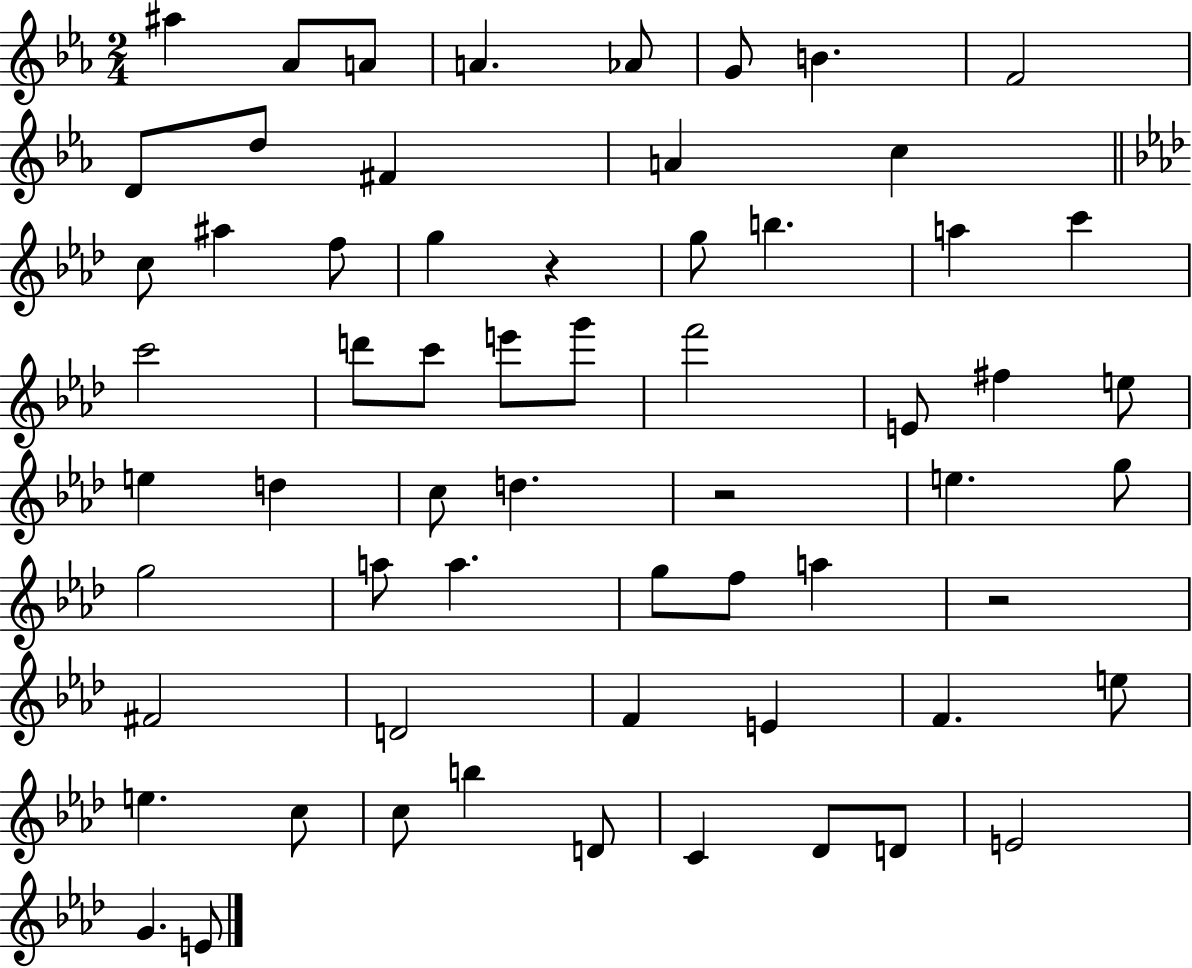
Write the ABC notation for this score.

X:1
T:
M:2/4
L:1/8
K:Eb
^a2 _A =A | =A3 _A | G =B3 | F4 |
D d ^F2 | =A2 c2 ||
K:Ab
c ^a2 f | g2 z2 | g =b3 | =a2 c'2 |
c'4 | =d' c' =e' g' | f'4 | =E ^f2 =e |
=e2 =d2 | c =d3 | z4 | =e3 g |
g4 | =a =a3 | g f =a2 | z4 |
^F4 | =D4 | F2 =E2 | F3 =e |
=e3 c | c =b2 =D | C2 D =D | =E4 |
G3 =E |]